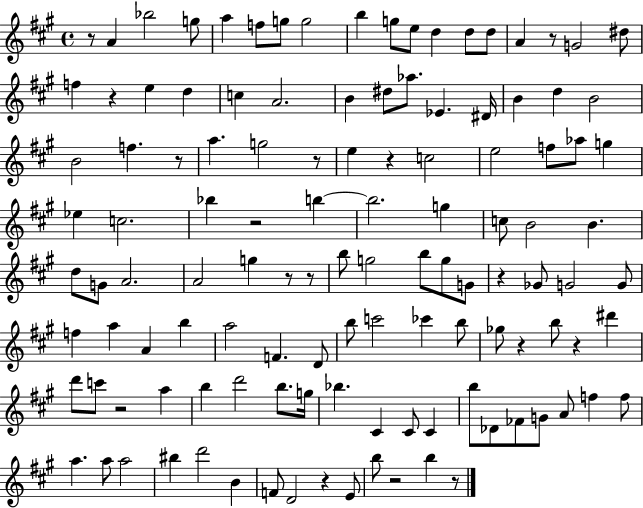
{
  \clef treble
  \time 4/4
  \defaultTimeSignature
  \key a \major
  r8 a'4 bes''2 g''8 | a''4 f''8 g''8 g''2 | b''4 g''8 e''8 d''4 d''8 d''8 | a'4 r8 g'2 dis''8 | \break f''4 r4 e''4 d''4 | c''4 a'2. | b'4 dis''8 aes''8. ees'4. dis'16 | b'4 d''4 b'2 | \break b'2 f''4. r8 | a''4. g''2 r8 | e''4 r4 c''2 | e''2 f''8 aes''8 g''4 | \break ees''4 c''2. | bes''4 r2 b''4~ | b''2. g''4 | c''8 b'2 b'4. | \break d''8 g'8 a'2. | a'2 g''4 r8 r8 | b''8 g''2 b''8 g''8 g'8 | r4 ges'8 g'2 g'8 | \break f''4 a''4 a'4 b''4 | a''2 f'4. d'8 | b''8 c'''2 ces'''4 b''8 | ges''8 r4 b''8 r4 dis'''4 | \break d'''8 c'''8 r2 a''4 | b''4 d'''2 b''8. g''16 | bes''4. cis'4 cis'8 cis'4 | b''8 des'8 fes'8 g'8 a'8 f''4 f''8 | \break a''4. a''8 a''2 | bis''4 d'''2 b'4 | f'8 d'2 r4 e'8 | b''8 r2 b''4 r8 | \break \bar "|."
}